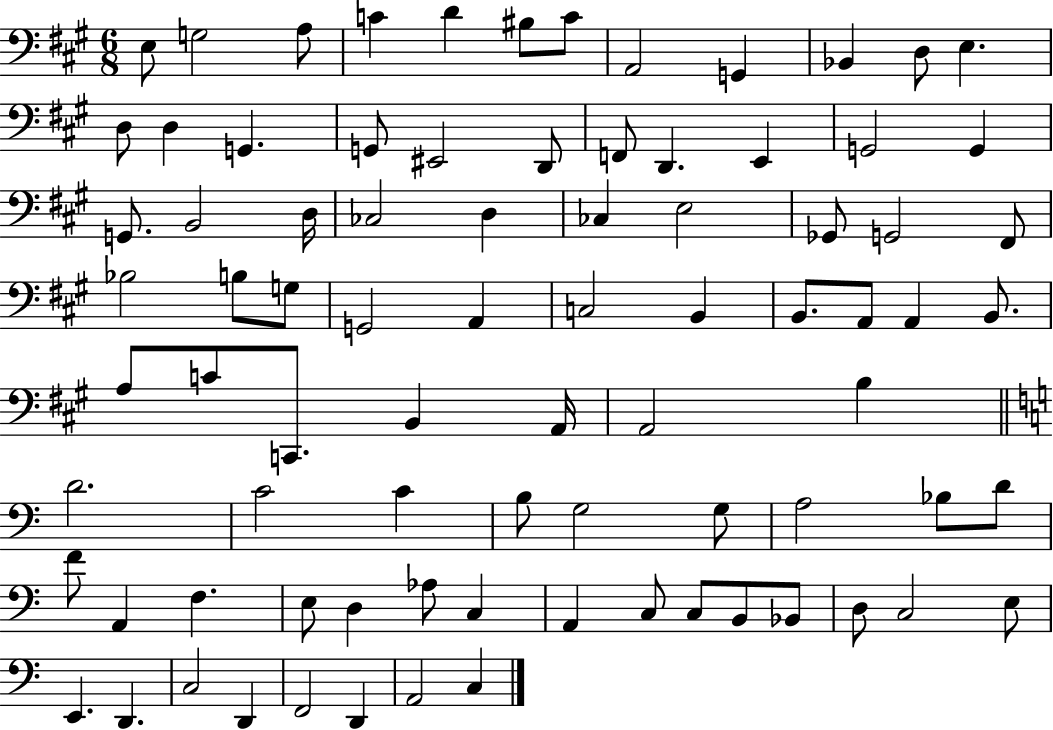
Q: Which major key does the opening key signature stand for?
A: A major